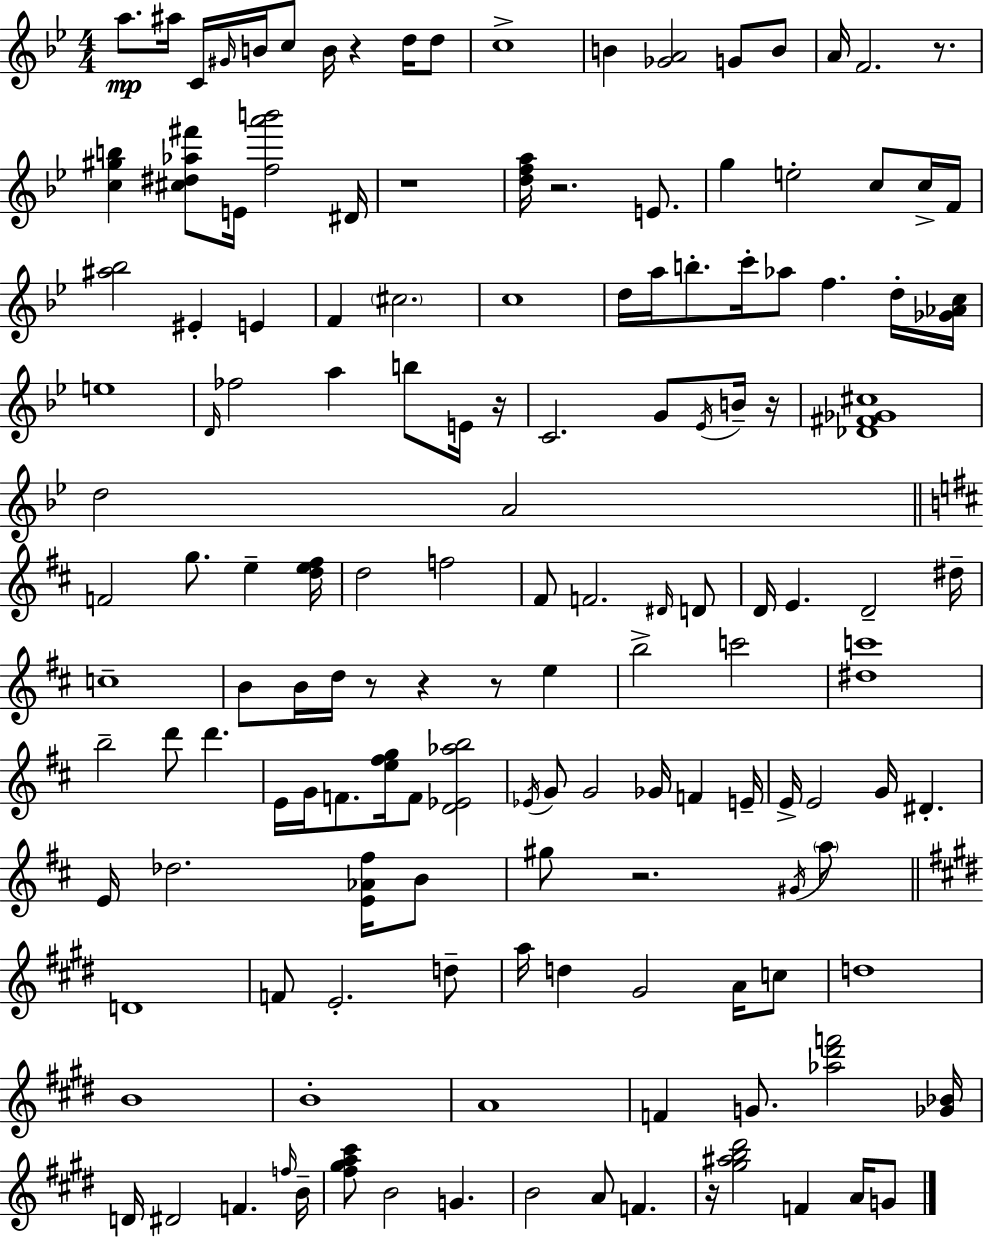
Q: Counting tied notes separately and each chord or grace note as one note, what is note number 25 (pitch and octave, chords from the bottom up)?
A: E5